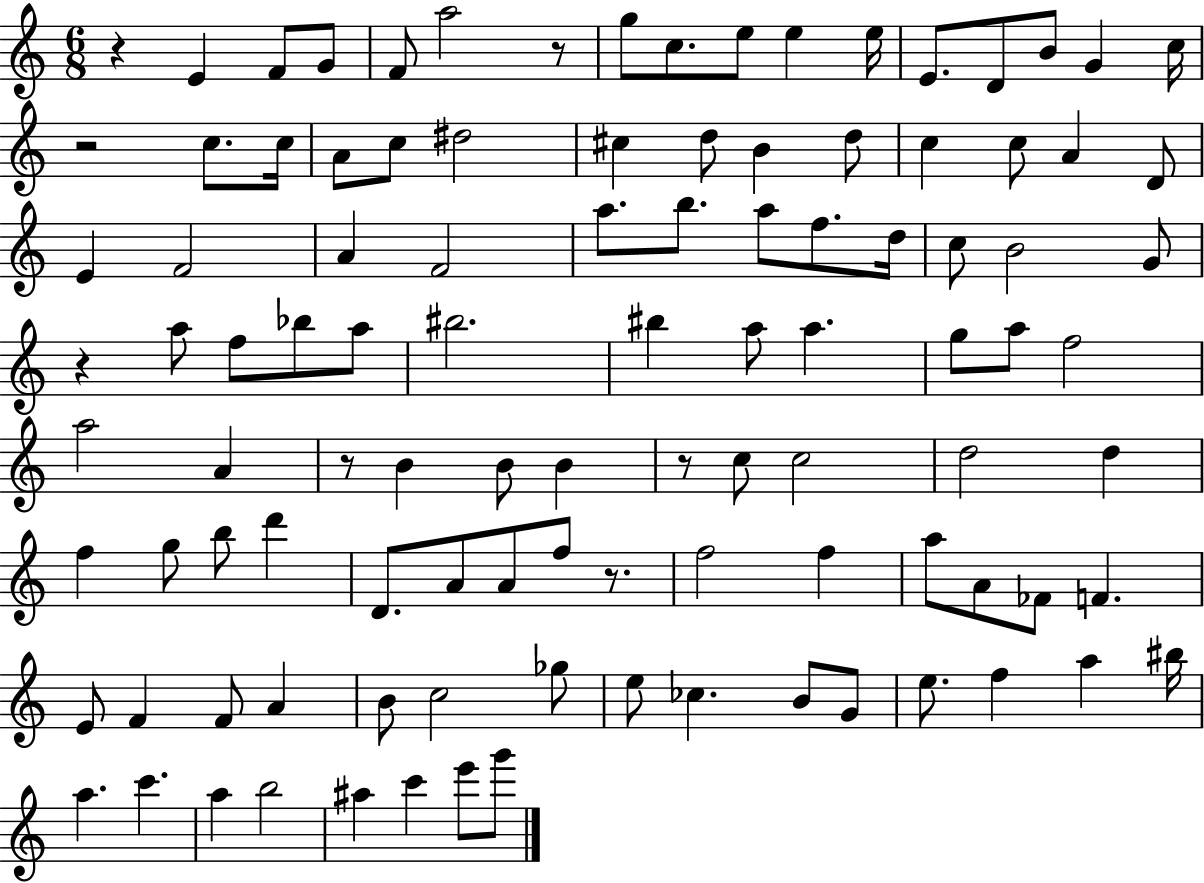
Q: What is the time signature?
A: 6/8